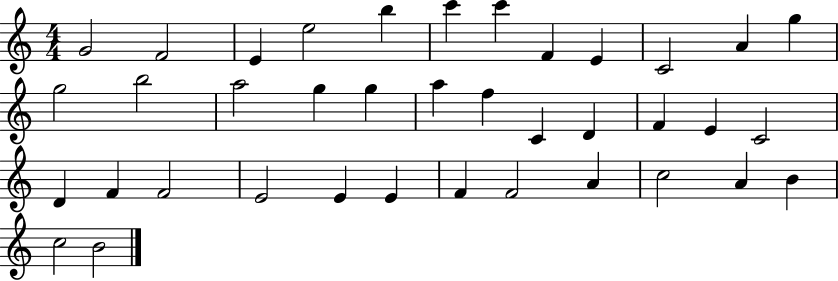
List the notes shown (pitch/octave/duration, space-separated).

G4/h F4/h E4/q E5/h B5/q C6/q C6/q F4/q E4/q C4/h A4/q G5/q G5/h B5/h A5/h G5/q G5/q A5/q F5/q C4/q D4/q F4/q E4/q C4/h D4/q F4/q F4/h E4/h E4/q E4/q F4/q F4/h A4/q C5/h A4/q B4/q C5/h B4/h